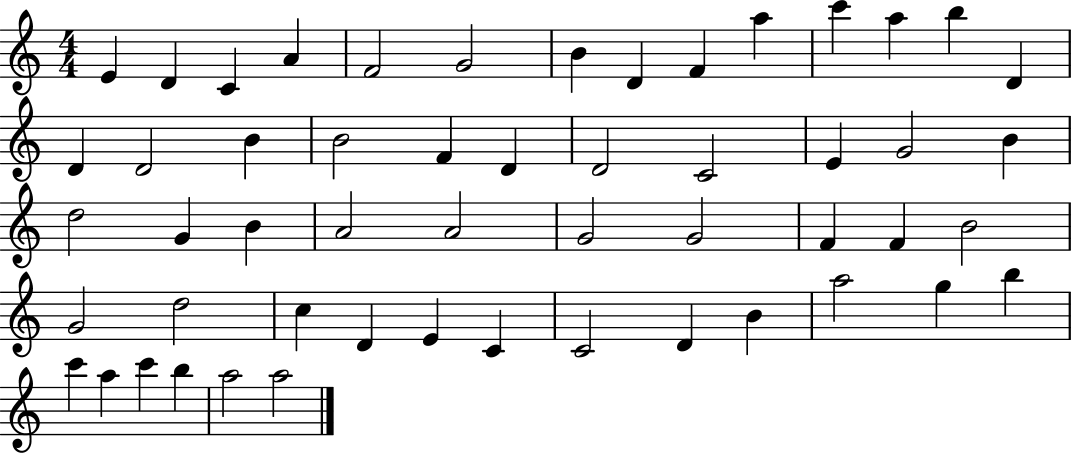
E4/q D4/q C4/q A4/q F4/h G4/h B4/q D4/q F4/q A5/q C6/q A5/q B5/q D4/q D4/q D4/h B4/q B4/h F4/q D4/q D4/h C4/h E4/q G4/h B4/q D5/h G4/q B4/q A4/h A4/h G4/h G4/h F4/q F4/q B4/h G4/h D5/h C5/q D4/q E4/q C4/q C4/h D4/q B4/q A5/h G5/q B5/q C6/q A5/q C6/q B5/q A5/h A5/h